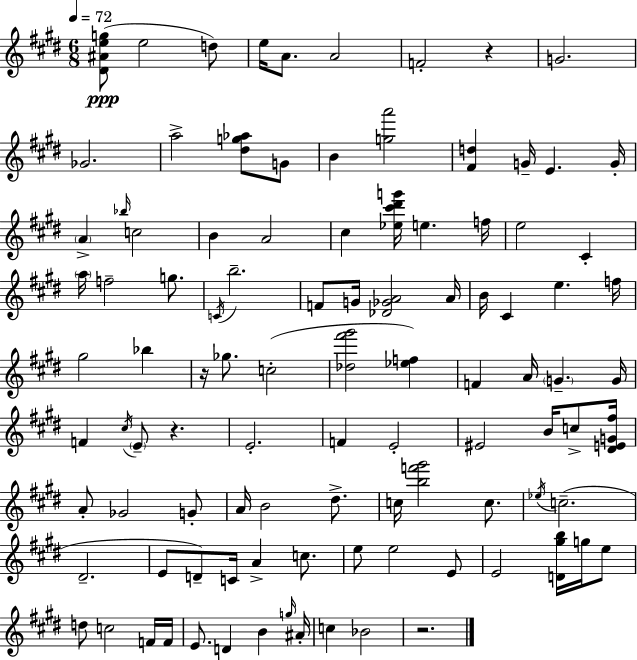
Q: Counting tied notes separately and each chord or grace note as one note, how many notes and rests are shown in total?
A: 101